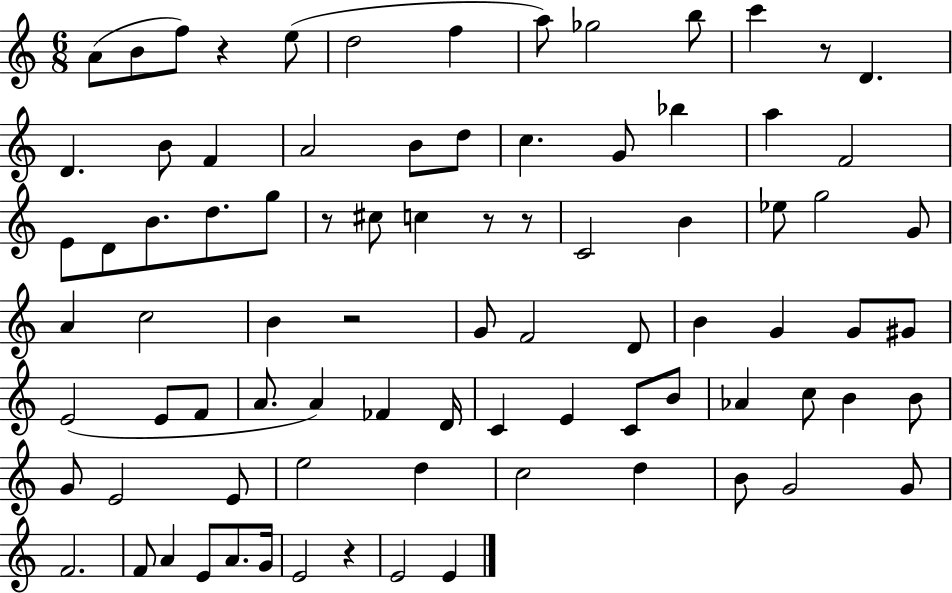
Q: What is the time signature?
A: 6/8